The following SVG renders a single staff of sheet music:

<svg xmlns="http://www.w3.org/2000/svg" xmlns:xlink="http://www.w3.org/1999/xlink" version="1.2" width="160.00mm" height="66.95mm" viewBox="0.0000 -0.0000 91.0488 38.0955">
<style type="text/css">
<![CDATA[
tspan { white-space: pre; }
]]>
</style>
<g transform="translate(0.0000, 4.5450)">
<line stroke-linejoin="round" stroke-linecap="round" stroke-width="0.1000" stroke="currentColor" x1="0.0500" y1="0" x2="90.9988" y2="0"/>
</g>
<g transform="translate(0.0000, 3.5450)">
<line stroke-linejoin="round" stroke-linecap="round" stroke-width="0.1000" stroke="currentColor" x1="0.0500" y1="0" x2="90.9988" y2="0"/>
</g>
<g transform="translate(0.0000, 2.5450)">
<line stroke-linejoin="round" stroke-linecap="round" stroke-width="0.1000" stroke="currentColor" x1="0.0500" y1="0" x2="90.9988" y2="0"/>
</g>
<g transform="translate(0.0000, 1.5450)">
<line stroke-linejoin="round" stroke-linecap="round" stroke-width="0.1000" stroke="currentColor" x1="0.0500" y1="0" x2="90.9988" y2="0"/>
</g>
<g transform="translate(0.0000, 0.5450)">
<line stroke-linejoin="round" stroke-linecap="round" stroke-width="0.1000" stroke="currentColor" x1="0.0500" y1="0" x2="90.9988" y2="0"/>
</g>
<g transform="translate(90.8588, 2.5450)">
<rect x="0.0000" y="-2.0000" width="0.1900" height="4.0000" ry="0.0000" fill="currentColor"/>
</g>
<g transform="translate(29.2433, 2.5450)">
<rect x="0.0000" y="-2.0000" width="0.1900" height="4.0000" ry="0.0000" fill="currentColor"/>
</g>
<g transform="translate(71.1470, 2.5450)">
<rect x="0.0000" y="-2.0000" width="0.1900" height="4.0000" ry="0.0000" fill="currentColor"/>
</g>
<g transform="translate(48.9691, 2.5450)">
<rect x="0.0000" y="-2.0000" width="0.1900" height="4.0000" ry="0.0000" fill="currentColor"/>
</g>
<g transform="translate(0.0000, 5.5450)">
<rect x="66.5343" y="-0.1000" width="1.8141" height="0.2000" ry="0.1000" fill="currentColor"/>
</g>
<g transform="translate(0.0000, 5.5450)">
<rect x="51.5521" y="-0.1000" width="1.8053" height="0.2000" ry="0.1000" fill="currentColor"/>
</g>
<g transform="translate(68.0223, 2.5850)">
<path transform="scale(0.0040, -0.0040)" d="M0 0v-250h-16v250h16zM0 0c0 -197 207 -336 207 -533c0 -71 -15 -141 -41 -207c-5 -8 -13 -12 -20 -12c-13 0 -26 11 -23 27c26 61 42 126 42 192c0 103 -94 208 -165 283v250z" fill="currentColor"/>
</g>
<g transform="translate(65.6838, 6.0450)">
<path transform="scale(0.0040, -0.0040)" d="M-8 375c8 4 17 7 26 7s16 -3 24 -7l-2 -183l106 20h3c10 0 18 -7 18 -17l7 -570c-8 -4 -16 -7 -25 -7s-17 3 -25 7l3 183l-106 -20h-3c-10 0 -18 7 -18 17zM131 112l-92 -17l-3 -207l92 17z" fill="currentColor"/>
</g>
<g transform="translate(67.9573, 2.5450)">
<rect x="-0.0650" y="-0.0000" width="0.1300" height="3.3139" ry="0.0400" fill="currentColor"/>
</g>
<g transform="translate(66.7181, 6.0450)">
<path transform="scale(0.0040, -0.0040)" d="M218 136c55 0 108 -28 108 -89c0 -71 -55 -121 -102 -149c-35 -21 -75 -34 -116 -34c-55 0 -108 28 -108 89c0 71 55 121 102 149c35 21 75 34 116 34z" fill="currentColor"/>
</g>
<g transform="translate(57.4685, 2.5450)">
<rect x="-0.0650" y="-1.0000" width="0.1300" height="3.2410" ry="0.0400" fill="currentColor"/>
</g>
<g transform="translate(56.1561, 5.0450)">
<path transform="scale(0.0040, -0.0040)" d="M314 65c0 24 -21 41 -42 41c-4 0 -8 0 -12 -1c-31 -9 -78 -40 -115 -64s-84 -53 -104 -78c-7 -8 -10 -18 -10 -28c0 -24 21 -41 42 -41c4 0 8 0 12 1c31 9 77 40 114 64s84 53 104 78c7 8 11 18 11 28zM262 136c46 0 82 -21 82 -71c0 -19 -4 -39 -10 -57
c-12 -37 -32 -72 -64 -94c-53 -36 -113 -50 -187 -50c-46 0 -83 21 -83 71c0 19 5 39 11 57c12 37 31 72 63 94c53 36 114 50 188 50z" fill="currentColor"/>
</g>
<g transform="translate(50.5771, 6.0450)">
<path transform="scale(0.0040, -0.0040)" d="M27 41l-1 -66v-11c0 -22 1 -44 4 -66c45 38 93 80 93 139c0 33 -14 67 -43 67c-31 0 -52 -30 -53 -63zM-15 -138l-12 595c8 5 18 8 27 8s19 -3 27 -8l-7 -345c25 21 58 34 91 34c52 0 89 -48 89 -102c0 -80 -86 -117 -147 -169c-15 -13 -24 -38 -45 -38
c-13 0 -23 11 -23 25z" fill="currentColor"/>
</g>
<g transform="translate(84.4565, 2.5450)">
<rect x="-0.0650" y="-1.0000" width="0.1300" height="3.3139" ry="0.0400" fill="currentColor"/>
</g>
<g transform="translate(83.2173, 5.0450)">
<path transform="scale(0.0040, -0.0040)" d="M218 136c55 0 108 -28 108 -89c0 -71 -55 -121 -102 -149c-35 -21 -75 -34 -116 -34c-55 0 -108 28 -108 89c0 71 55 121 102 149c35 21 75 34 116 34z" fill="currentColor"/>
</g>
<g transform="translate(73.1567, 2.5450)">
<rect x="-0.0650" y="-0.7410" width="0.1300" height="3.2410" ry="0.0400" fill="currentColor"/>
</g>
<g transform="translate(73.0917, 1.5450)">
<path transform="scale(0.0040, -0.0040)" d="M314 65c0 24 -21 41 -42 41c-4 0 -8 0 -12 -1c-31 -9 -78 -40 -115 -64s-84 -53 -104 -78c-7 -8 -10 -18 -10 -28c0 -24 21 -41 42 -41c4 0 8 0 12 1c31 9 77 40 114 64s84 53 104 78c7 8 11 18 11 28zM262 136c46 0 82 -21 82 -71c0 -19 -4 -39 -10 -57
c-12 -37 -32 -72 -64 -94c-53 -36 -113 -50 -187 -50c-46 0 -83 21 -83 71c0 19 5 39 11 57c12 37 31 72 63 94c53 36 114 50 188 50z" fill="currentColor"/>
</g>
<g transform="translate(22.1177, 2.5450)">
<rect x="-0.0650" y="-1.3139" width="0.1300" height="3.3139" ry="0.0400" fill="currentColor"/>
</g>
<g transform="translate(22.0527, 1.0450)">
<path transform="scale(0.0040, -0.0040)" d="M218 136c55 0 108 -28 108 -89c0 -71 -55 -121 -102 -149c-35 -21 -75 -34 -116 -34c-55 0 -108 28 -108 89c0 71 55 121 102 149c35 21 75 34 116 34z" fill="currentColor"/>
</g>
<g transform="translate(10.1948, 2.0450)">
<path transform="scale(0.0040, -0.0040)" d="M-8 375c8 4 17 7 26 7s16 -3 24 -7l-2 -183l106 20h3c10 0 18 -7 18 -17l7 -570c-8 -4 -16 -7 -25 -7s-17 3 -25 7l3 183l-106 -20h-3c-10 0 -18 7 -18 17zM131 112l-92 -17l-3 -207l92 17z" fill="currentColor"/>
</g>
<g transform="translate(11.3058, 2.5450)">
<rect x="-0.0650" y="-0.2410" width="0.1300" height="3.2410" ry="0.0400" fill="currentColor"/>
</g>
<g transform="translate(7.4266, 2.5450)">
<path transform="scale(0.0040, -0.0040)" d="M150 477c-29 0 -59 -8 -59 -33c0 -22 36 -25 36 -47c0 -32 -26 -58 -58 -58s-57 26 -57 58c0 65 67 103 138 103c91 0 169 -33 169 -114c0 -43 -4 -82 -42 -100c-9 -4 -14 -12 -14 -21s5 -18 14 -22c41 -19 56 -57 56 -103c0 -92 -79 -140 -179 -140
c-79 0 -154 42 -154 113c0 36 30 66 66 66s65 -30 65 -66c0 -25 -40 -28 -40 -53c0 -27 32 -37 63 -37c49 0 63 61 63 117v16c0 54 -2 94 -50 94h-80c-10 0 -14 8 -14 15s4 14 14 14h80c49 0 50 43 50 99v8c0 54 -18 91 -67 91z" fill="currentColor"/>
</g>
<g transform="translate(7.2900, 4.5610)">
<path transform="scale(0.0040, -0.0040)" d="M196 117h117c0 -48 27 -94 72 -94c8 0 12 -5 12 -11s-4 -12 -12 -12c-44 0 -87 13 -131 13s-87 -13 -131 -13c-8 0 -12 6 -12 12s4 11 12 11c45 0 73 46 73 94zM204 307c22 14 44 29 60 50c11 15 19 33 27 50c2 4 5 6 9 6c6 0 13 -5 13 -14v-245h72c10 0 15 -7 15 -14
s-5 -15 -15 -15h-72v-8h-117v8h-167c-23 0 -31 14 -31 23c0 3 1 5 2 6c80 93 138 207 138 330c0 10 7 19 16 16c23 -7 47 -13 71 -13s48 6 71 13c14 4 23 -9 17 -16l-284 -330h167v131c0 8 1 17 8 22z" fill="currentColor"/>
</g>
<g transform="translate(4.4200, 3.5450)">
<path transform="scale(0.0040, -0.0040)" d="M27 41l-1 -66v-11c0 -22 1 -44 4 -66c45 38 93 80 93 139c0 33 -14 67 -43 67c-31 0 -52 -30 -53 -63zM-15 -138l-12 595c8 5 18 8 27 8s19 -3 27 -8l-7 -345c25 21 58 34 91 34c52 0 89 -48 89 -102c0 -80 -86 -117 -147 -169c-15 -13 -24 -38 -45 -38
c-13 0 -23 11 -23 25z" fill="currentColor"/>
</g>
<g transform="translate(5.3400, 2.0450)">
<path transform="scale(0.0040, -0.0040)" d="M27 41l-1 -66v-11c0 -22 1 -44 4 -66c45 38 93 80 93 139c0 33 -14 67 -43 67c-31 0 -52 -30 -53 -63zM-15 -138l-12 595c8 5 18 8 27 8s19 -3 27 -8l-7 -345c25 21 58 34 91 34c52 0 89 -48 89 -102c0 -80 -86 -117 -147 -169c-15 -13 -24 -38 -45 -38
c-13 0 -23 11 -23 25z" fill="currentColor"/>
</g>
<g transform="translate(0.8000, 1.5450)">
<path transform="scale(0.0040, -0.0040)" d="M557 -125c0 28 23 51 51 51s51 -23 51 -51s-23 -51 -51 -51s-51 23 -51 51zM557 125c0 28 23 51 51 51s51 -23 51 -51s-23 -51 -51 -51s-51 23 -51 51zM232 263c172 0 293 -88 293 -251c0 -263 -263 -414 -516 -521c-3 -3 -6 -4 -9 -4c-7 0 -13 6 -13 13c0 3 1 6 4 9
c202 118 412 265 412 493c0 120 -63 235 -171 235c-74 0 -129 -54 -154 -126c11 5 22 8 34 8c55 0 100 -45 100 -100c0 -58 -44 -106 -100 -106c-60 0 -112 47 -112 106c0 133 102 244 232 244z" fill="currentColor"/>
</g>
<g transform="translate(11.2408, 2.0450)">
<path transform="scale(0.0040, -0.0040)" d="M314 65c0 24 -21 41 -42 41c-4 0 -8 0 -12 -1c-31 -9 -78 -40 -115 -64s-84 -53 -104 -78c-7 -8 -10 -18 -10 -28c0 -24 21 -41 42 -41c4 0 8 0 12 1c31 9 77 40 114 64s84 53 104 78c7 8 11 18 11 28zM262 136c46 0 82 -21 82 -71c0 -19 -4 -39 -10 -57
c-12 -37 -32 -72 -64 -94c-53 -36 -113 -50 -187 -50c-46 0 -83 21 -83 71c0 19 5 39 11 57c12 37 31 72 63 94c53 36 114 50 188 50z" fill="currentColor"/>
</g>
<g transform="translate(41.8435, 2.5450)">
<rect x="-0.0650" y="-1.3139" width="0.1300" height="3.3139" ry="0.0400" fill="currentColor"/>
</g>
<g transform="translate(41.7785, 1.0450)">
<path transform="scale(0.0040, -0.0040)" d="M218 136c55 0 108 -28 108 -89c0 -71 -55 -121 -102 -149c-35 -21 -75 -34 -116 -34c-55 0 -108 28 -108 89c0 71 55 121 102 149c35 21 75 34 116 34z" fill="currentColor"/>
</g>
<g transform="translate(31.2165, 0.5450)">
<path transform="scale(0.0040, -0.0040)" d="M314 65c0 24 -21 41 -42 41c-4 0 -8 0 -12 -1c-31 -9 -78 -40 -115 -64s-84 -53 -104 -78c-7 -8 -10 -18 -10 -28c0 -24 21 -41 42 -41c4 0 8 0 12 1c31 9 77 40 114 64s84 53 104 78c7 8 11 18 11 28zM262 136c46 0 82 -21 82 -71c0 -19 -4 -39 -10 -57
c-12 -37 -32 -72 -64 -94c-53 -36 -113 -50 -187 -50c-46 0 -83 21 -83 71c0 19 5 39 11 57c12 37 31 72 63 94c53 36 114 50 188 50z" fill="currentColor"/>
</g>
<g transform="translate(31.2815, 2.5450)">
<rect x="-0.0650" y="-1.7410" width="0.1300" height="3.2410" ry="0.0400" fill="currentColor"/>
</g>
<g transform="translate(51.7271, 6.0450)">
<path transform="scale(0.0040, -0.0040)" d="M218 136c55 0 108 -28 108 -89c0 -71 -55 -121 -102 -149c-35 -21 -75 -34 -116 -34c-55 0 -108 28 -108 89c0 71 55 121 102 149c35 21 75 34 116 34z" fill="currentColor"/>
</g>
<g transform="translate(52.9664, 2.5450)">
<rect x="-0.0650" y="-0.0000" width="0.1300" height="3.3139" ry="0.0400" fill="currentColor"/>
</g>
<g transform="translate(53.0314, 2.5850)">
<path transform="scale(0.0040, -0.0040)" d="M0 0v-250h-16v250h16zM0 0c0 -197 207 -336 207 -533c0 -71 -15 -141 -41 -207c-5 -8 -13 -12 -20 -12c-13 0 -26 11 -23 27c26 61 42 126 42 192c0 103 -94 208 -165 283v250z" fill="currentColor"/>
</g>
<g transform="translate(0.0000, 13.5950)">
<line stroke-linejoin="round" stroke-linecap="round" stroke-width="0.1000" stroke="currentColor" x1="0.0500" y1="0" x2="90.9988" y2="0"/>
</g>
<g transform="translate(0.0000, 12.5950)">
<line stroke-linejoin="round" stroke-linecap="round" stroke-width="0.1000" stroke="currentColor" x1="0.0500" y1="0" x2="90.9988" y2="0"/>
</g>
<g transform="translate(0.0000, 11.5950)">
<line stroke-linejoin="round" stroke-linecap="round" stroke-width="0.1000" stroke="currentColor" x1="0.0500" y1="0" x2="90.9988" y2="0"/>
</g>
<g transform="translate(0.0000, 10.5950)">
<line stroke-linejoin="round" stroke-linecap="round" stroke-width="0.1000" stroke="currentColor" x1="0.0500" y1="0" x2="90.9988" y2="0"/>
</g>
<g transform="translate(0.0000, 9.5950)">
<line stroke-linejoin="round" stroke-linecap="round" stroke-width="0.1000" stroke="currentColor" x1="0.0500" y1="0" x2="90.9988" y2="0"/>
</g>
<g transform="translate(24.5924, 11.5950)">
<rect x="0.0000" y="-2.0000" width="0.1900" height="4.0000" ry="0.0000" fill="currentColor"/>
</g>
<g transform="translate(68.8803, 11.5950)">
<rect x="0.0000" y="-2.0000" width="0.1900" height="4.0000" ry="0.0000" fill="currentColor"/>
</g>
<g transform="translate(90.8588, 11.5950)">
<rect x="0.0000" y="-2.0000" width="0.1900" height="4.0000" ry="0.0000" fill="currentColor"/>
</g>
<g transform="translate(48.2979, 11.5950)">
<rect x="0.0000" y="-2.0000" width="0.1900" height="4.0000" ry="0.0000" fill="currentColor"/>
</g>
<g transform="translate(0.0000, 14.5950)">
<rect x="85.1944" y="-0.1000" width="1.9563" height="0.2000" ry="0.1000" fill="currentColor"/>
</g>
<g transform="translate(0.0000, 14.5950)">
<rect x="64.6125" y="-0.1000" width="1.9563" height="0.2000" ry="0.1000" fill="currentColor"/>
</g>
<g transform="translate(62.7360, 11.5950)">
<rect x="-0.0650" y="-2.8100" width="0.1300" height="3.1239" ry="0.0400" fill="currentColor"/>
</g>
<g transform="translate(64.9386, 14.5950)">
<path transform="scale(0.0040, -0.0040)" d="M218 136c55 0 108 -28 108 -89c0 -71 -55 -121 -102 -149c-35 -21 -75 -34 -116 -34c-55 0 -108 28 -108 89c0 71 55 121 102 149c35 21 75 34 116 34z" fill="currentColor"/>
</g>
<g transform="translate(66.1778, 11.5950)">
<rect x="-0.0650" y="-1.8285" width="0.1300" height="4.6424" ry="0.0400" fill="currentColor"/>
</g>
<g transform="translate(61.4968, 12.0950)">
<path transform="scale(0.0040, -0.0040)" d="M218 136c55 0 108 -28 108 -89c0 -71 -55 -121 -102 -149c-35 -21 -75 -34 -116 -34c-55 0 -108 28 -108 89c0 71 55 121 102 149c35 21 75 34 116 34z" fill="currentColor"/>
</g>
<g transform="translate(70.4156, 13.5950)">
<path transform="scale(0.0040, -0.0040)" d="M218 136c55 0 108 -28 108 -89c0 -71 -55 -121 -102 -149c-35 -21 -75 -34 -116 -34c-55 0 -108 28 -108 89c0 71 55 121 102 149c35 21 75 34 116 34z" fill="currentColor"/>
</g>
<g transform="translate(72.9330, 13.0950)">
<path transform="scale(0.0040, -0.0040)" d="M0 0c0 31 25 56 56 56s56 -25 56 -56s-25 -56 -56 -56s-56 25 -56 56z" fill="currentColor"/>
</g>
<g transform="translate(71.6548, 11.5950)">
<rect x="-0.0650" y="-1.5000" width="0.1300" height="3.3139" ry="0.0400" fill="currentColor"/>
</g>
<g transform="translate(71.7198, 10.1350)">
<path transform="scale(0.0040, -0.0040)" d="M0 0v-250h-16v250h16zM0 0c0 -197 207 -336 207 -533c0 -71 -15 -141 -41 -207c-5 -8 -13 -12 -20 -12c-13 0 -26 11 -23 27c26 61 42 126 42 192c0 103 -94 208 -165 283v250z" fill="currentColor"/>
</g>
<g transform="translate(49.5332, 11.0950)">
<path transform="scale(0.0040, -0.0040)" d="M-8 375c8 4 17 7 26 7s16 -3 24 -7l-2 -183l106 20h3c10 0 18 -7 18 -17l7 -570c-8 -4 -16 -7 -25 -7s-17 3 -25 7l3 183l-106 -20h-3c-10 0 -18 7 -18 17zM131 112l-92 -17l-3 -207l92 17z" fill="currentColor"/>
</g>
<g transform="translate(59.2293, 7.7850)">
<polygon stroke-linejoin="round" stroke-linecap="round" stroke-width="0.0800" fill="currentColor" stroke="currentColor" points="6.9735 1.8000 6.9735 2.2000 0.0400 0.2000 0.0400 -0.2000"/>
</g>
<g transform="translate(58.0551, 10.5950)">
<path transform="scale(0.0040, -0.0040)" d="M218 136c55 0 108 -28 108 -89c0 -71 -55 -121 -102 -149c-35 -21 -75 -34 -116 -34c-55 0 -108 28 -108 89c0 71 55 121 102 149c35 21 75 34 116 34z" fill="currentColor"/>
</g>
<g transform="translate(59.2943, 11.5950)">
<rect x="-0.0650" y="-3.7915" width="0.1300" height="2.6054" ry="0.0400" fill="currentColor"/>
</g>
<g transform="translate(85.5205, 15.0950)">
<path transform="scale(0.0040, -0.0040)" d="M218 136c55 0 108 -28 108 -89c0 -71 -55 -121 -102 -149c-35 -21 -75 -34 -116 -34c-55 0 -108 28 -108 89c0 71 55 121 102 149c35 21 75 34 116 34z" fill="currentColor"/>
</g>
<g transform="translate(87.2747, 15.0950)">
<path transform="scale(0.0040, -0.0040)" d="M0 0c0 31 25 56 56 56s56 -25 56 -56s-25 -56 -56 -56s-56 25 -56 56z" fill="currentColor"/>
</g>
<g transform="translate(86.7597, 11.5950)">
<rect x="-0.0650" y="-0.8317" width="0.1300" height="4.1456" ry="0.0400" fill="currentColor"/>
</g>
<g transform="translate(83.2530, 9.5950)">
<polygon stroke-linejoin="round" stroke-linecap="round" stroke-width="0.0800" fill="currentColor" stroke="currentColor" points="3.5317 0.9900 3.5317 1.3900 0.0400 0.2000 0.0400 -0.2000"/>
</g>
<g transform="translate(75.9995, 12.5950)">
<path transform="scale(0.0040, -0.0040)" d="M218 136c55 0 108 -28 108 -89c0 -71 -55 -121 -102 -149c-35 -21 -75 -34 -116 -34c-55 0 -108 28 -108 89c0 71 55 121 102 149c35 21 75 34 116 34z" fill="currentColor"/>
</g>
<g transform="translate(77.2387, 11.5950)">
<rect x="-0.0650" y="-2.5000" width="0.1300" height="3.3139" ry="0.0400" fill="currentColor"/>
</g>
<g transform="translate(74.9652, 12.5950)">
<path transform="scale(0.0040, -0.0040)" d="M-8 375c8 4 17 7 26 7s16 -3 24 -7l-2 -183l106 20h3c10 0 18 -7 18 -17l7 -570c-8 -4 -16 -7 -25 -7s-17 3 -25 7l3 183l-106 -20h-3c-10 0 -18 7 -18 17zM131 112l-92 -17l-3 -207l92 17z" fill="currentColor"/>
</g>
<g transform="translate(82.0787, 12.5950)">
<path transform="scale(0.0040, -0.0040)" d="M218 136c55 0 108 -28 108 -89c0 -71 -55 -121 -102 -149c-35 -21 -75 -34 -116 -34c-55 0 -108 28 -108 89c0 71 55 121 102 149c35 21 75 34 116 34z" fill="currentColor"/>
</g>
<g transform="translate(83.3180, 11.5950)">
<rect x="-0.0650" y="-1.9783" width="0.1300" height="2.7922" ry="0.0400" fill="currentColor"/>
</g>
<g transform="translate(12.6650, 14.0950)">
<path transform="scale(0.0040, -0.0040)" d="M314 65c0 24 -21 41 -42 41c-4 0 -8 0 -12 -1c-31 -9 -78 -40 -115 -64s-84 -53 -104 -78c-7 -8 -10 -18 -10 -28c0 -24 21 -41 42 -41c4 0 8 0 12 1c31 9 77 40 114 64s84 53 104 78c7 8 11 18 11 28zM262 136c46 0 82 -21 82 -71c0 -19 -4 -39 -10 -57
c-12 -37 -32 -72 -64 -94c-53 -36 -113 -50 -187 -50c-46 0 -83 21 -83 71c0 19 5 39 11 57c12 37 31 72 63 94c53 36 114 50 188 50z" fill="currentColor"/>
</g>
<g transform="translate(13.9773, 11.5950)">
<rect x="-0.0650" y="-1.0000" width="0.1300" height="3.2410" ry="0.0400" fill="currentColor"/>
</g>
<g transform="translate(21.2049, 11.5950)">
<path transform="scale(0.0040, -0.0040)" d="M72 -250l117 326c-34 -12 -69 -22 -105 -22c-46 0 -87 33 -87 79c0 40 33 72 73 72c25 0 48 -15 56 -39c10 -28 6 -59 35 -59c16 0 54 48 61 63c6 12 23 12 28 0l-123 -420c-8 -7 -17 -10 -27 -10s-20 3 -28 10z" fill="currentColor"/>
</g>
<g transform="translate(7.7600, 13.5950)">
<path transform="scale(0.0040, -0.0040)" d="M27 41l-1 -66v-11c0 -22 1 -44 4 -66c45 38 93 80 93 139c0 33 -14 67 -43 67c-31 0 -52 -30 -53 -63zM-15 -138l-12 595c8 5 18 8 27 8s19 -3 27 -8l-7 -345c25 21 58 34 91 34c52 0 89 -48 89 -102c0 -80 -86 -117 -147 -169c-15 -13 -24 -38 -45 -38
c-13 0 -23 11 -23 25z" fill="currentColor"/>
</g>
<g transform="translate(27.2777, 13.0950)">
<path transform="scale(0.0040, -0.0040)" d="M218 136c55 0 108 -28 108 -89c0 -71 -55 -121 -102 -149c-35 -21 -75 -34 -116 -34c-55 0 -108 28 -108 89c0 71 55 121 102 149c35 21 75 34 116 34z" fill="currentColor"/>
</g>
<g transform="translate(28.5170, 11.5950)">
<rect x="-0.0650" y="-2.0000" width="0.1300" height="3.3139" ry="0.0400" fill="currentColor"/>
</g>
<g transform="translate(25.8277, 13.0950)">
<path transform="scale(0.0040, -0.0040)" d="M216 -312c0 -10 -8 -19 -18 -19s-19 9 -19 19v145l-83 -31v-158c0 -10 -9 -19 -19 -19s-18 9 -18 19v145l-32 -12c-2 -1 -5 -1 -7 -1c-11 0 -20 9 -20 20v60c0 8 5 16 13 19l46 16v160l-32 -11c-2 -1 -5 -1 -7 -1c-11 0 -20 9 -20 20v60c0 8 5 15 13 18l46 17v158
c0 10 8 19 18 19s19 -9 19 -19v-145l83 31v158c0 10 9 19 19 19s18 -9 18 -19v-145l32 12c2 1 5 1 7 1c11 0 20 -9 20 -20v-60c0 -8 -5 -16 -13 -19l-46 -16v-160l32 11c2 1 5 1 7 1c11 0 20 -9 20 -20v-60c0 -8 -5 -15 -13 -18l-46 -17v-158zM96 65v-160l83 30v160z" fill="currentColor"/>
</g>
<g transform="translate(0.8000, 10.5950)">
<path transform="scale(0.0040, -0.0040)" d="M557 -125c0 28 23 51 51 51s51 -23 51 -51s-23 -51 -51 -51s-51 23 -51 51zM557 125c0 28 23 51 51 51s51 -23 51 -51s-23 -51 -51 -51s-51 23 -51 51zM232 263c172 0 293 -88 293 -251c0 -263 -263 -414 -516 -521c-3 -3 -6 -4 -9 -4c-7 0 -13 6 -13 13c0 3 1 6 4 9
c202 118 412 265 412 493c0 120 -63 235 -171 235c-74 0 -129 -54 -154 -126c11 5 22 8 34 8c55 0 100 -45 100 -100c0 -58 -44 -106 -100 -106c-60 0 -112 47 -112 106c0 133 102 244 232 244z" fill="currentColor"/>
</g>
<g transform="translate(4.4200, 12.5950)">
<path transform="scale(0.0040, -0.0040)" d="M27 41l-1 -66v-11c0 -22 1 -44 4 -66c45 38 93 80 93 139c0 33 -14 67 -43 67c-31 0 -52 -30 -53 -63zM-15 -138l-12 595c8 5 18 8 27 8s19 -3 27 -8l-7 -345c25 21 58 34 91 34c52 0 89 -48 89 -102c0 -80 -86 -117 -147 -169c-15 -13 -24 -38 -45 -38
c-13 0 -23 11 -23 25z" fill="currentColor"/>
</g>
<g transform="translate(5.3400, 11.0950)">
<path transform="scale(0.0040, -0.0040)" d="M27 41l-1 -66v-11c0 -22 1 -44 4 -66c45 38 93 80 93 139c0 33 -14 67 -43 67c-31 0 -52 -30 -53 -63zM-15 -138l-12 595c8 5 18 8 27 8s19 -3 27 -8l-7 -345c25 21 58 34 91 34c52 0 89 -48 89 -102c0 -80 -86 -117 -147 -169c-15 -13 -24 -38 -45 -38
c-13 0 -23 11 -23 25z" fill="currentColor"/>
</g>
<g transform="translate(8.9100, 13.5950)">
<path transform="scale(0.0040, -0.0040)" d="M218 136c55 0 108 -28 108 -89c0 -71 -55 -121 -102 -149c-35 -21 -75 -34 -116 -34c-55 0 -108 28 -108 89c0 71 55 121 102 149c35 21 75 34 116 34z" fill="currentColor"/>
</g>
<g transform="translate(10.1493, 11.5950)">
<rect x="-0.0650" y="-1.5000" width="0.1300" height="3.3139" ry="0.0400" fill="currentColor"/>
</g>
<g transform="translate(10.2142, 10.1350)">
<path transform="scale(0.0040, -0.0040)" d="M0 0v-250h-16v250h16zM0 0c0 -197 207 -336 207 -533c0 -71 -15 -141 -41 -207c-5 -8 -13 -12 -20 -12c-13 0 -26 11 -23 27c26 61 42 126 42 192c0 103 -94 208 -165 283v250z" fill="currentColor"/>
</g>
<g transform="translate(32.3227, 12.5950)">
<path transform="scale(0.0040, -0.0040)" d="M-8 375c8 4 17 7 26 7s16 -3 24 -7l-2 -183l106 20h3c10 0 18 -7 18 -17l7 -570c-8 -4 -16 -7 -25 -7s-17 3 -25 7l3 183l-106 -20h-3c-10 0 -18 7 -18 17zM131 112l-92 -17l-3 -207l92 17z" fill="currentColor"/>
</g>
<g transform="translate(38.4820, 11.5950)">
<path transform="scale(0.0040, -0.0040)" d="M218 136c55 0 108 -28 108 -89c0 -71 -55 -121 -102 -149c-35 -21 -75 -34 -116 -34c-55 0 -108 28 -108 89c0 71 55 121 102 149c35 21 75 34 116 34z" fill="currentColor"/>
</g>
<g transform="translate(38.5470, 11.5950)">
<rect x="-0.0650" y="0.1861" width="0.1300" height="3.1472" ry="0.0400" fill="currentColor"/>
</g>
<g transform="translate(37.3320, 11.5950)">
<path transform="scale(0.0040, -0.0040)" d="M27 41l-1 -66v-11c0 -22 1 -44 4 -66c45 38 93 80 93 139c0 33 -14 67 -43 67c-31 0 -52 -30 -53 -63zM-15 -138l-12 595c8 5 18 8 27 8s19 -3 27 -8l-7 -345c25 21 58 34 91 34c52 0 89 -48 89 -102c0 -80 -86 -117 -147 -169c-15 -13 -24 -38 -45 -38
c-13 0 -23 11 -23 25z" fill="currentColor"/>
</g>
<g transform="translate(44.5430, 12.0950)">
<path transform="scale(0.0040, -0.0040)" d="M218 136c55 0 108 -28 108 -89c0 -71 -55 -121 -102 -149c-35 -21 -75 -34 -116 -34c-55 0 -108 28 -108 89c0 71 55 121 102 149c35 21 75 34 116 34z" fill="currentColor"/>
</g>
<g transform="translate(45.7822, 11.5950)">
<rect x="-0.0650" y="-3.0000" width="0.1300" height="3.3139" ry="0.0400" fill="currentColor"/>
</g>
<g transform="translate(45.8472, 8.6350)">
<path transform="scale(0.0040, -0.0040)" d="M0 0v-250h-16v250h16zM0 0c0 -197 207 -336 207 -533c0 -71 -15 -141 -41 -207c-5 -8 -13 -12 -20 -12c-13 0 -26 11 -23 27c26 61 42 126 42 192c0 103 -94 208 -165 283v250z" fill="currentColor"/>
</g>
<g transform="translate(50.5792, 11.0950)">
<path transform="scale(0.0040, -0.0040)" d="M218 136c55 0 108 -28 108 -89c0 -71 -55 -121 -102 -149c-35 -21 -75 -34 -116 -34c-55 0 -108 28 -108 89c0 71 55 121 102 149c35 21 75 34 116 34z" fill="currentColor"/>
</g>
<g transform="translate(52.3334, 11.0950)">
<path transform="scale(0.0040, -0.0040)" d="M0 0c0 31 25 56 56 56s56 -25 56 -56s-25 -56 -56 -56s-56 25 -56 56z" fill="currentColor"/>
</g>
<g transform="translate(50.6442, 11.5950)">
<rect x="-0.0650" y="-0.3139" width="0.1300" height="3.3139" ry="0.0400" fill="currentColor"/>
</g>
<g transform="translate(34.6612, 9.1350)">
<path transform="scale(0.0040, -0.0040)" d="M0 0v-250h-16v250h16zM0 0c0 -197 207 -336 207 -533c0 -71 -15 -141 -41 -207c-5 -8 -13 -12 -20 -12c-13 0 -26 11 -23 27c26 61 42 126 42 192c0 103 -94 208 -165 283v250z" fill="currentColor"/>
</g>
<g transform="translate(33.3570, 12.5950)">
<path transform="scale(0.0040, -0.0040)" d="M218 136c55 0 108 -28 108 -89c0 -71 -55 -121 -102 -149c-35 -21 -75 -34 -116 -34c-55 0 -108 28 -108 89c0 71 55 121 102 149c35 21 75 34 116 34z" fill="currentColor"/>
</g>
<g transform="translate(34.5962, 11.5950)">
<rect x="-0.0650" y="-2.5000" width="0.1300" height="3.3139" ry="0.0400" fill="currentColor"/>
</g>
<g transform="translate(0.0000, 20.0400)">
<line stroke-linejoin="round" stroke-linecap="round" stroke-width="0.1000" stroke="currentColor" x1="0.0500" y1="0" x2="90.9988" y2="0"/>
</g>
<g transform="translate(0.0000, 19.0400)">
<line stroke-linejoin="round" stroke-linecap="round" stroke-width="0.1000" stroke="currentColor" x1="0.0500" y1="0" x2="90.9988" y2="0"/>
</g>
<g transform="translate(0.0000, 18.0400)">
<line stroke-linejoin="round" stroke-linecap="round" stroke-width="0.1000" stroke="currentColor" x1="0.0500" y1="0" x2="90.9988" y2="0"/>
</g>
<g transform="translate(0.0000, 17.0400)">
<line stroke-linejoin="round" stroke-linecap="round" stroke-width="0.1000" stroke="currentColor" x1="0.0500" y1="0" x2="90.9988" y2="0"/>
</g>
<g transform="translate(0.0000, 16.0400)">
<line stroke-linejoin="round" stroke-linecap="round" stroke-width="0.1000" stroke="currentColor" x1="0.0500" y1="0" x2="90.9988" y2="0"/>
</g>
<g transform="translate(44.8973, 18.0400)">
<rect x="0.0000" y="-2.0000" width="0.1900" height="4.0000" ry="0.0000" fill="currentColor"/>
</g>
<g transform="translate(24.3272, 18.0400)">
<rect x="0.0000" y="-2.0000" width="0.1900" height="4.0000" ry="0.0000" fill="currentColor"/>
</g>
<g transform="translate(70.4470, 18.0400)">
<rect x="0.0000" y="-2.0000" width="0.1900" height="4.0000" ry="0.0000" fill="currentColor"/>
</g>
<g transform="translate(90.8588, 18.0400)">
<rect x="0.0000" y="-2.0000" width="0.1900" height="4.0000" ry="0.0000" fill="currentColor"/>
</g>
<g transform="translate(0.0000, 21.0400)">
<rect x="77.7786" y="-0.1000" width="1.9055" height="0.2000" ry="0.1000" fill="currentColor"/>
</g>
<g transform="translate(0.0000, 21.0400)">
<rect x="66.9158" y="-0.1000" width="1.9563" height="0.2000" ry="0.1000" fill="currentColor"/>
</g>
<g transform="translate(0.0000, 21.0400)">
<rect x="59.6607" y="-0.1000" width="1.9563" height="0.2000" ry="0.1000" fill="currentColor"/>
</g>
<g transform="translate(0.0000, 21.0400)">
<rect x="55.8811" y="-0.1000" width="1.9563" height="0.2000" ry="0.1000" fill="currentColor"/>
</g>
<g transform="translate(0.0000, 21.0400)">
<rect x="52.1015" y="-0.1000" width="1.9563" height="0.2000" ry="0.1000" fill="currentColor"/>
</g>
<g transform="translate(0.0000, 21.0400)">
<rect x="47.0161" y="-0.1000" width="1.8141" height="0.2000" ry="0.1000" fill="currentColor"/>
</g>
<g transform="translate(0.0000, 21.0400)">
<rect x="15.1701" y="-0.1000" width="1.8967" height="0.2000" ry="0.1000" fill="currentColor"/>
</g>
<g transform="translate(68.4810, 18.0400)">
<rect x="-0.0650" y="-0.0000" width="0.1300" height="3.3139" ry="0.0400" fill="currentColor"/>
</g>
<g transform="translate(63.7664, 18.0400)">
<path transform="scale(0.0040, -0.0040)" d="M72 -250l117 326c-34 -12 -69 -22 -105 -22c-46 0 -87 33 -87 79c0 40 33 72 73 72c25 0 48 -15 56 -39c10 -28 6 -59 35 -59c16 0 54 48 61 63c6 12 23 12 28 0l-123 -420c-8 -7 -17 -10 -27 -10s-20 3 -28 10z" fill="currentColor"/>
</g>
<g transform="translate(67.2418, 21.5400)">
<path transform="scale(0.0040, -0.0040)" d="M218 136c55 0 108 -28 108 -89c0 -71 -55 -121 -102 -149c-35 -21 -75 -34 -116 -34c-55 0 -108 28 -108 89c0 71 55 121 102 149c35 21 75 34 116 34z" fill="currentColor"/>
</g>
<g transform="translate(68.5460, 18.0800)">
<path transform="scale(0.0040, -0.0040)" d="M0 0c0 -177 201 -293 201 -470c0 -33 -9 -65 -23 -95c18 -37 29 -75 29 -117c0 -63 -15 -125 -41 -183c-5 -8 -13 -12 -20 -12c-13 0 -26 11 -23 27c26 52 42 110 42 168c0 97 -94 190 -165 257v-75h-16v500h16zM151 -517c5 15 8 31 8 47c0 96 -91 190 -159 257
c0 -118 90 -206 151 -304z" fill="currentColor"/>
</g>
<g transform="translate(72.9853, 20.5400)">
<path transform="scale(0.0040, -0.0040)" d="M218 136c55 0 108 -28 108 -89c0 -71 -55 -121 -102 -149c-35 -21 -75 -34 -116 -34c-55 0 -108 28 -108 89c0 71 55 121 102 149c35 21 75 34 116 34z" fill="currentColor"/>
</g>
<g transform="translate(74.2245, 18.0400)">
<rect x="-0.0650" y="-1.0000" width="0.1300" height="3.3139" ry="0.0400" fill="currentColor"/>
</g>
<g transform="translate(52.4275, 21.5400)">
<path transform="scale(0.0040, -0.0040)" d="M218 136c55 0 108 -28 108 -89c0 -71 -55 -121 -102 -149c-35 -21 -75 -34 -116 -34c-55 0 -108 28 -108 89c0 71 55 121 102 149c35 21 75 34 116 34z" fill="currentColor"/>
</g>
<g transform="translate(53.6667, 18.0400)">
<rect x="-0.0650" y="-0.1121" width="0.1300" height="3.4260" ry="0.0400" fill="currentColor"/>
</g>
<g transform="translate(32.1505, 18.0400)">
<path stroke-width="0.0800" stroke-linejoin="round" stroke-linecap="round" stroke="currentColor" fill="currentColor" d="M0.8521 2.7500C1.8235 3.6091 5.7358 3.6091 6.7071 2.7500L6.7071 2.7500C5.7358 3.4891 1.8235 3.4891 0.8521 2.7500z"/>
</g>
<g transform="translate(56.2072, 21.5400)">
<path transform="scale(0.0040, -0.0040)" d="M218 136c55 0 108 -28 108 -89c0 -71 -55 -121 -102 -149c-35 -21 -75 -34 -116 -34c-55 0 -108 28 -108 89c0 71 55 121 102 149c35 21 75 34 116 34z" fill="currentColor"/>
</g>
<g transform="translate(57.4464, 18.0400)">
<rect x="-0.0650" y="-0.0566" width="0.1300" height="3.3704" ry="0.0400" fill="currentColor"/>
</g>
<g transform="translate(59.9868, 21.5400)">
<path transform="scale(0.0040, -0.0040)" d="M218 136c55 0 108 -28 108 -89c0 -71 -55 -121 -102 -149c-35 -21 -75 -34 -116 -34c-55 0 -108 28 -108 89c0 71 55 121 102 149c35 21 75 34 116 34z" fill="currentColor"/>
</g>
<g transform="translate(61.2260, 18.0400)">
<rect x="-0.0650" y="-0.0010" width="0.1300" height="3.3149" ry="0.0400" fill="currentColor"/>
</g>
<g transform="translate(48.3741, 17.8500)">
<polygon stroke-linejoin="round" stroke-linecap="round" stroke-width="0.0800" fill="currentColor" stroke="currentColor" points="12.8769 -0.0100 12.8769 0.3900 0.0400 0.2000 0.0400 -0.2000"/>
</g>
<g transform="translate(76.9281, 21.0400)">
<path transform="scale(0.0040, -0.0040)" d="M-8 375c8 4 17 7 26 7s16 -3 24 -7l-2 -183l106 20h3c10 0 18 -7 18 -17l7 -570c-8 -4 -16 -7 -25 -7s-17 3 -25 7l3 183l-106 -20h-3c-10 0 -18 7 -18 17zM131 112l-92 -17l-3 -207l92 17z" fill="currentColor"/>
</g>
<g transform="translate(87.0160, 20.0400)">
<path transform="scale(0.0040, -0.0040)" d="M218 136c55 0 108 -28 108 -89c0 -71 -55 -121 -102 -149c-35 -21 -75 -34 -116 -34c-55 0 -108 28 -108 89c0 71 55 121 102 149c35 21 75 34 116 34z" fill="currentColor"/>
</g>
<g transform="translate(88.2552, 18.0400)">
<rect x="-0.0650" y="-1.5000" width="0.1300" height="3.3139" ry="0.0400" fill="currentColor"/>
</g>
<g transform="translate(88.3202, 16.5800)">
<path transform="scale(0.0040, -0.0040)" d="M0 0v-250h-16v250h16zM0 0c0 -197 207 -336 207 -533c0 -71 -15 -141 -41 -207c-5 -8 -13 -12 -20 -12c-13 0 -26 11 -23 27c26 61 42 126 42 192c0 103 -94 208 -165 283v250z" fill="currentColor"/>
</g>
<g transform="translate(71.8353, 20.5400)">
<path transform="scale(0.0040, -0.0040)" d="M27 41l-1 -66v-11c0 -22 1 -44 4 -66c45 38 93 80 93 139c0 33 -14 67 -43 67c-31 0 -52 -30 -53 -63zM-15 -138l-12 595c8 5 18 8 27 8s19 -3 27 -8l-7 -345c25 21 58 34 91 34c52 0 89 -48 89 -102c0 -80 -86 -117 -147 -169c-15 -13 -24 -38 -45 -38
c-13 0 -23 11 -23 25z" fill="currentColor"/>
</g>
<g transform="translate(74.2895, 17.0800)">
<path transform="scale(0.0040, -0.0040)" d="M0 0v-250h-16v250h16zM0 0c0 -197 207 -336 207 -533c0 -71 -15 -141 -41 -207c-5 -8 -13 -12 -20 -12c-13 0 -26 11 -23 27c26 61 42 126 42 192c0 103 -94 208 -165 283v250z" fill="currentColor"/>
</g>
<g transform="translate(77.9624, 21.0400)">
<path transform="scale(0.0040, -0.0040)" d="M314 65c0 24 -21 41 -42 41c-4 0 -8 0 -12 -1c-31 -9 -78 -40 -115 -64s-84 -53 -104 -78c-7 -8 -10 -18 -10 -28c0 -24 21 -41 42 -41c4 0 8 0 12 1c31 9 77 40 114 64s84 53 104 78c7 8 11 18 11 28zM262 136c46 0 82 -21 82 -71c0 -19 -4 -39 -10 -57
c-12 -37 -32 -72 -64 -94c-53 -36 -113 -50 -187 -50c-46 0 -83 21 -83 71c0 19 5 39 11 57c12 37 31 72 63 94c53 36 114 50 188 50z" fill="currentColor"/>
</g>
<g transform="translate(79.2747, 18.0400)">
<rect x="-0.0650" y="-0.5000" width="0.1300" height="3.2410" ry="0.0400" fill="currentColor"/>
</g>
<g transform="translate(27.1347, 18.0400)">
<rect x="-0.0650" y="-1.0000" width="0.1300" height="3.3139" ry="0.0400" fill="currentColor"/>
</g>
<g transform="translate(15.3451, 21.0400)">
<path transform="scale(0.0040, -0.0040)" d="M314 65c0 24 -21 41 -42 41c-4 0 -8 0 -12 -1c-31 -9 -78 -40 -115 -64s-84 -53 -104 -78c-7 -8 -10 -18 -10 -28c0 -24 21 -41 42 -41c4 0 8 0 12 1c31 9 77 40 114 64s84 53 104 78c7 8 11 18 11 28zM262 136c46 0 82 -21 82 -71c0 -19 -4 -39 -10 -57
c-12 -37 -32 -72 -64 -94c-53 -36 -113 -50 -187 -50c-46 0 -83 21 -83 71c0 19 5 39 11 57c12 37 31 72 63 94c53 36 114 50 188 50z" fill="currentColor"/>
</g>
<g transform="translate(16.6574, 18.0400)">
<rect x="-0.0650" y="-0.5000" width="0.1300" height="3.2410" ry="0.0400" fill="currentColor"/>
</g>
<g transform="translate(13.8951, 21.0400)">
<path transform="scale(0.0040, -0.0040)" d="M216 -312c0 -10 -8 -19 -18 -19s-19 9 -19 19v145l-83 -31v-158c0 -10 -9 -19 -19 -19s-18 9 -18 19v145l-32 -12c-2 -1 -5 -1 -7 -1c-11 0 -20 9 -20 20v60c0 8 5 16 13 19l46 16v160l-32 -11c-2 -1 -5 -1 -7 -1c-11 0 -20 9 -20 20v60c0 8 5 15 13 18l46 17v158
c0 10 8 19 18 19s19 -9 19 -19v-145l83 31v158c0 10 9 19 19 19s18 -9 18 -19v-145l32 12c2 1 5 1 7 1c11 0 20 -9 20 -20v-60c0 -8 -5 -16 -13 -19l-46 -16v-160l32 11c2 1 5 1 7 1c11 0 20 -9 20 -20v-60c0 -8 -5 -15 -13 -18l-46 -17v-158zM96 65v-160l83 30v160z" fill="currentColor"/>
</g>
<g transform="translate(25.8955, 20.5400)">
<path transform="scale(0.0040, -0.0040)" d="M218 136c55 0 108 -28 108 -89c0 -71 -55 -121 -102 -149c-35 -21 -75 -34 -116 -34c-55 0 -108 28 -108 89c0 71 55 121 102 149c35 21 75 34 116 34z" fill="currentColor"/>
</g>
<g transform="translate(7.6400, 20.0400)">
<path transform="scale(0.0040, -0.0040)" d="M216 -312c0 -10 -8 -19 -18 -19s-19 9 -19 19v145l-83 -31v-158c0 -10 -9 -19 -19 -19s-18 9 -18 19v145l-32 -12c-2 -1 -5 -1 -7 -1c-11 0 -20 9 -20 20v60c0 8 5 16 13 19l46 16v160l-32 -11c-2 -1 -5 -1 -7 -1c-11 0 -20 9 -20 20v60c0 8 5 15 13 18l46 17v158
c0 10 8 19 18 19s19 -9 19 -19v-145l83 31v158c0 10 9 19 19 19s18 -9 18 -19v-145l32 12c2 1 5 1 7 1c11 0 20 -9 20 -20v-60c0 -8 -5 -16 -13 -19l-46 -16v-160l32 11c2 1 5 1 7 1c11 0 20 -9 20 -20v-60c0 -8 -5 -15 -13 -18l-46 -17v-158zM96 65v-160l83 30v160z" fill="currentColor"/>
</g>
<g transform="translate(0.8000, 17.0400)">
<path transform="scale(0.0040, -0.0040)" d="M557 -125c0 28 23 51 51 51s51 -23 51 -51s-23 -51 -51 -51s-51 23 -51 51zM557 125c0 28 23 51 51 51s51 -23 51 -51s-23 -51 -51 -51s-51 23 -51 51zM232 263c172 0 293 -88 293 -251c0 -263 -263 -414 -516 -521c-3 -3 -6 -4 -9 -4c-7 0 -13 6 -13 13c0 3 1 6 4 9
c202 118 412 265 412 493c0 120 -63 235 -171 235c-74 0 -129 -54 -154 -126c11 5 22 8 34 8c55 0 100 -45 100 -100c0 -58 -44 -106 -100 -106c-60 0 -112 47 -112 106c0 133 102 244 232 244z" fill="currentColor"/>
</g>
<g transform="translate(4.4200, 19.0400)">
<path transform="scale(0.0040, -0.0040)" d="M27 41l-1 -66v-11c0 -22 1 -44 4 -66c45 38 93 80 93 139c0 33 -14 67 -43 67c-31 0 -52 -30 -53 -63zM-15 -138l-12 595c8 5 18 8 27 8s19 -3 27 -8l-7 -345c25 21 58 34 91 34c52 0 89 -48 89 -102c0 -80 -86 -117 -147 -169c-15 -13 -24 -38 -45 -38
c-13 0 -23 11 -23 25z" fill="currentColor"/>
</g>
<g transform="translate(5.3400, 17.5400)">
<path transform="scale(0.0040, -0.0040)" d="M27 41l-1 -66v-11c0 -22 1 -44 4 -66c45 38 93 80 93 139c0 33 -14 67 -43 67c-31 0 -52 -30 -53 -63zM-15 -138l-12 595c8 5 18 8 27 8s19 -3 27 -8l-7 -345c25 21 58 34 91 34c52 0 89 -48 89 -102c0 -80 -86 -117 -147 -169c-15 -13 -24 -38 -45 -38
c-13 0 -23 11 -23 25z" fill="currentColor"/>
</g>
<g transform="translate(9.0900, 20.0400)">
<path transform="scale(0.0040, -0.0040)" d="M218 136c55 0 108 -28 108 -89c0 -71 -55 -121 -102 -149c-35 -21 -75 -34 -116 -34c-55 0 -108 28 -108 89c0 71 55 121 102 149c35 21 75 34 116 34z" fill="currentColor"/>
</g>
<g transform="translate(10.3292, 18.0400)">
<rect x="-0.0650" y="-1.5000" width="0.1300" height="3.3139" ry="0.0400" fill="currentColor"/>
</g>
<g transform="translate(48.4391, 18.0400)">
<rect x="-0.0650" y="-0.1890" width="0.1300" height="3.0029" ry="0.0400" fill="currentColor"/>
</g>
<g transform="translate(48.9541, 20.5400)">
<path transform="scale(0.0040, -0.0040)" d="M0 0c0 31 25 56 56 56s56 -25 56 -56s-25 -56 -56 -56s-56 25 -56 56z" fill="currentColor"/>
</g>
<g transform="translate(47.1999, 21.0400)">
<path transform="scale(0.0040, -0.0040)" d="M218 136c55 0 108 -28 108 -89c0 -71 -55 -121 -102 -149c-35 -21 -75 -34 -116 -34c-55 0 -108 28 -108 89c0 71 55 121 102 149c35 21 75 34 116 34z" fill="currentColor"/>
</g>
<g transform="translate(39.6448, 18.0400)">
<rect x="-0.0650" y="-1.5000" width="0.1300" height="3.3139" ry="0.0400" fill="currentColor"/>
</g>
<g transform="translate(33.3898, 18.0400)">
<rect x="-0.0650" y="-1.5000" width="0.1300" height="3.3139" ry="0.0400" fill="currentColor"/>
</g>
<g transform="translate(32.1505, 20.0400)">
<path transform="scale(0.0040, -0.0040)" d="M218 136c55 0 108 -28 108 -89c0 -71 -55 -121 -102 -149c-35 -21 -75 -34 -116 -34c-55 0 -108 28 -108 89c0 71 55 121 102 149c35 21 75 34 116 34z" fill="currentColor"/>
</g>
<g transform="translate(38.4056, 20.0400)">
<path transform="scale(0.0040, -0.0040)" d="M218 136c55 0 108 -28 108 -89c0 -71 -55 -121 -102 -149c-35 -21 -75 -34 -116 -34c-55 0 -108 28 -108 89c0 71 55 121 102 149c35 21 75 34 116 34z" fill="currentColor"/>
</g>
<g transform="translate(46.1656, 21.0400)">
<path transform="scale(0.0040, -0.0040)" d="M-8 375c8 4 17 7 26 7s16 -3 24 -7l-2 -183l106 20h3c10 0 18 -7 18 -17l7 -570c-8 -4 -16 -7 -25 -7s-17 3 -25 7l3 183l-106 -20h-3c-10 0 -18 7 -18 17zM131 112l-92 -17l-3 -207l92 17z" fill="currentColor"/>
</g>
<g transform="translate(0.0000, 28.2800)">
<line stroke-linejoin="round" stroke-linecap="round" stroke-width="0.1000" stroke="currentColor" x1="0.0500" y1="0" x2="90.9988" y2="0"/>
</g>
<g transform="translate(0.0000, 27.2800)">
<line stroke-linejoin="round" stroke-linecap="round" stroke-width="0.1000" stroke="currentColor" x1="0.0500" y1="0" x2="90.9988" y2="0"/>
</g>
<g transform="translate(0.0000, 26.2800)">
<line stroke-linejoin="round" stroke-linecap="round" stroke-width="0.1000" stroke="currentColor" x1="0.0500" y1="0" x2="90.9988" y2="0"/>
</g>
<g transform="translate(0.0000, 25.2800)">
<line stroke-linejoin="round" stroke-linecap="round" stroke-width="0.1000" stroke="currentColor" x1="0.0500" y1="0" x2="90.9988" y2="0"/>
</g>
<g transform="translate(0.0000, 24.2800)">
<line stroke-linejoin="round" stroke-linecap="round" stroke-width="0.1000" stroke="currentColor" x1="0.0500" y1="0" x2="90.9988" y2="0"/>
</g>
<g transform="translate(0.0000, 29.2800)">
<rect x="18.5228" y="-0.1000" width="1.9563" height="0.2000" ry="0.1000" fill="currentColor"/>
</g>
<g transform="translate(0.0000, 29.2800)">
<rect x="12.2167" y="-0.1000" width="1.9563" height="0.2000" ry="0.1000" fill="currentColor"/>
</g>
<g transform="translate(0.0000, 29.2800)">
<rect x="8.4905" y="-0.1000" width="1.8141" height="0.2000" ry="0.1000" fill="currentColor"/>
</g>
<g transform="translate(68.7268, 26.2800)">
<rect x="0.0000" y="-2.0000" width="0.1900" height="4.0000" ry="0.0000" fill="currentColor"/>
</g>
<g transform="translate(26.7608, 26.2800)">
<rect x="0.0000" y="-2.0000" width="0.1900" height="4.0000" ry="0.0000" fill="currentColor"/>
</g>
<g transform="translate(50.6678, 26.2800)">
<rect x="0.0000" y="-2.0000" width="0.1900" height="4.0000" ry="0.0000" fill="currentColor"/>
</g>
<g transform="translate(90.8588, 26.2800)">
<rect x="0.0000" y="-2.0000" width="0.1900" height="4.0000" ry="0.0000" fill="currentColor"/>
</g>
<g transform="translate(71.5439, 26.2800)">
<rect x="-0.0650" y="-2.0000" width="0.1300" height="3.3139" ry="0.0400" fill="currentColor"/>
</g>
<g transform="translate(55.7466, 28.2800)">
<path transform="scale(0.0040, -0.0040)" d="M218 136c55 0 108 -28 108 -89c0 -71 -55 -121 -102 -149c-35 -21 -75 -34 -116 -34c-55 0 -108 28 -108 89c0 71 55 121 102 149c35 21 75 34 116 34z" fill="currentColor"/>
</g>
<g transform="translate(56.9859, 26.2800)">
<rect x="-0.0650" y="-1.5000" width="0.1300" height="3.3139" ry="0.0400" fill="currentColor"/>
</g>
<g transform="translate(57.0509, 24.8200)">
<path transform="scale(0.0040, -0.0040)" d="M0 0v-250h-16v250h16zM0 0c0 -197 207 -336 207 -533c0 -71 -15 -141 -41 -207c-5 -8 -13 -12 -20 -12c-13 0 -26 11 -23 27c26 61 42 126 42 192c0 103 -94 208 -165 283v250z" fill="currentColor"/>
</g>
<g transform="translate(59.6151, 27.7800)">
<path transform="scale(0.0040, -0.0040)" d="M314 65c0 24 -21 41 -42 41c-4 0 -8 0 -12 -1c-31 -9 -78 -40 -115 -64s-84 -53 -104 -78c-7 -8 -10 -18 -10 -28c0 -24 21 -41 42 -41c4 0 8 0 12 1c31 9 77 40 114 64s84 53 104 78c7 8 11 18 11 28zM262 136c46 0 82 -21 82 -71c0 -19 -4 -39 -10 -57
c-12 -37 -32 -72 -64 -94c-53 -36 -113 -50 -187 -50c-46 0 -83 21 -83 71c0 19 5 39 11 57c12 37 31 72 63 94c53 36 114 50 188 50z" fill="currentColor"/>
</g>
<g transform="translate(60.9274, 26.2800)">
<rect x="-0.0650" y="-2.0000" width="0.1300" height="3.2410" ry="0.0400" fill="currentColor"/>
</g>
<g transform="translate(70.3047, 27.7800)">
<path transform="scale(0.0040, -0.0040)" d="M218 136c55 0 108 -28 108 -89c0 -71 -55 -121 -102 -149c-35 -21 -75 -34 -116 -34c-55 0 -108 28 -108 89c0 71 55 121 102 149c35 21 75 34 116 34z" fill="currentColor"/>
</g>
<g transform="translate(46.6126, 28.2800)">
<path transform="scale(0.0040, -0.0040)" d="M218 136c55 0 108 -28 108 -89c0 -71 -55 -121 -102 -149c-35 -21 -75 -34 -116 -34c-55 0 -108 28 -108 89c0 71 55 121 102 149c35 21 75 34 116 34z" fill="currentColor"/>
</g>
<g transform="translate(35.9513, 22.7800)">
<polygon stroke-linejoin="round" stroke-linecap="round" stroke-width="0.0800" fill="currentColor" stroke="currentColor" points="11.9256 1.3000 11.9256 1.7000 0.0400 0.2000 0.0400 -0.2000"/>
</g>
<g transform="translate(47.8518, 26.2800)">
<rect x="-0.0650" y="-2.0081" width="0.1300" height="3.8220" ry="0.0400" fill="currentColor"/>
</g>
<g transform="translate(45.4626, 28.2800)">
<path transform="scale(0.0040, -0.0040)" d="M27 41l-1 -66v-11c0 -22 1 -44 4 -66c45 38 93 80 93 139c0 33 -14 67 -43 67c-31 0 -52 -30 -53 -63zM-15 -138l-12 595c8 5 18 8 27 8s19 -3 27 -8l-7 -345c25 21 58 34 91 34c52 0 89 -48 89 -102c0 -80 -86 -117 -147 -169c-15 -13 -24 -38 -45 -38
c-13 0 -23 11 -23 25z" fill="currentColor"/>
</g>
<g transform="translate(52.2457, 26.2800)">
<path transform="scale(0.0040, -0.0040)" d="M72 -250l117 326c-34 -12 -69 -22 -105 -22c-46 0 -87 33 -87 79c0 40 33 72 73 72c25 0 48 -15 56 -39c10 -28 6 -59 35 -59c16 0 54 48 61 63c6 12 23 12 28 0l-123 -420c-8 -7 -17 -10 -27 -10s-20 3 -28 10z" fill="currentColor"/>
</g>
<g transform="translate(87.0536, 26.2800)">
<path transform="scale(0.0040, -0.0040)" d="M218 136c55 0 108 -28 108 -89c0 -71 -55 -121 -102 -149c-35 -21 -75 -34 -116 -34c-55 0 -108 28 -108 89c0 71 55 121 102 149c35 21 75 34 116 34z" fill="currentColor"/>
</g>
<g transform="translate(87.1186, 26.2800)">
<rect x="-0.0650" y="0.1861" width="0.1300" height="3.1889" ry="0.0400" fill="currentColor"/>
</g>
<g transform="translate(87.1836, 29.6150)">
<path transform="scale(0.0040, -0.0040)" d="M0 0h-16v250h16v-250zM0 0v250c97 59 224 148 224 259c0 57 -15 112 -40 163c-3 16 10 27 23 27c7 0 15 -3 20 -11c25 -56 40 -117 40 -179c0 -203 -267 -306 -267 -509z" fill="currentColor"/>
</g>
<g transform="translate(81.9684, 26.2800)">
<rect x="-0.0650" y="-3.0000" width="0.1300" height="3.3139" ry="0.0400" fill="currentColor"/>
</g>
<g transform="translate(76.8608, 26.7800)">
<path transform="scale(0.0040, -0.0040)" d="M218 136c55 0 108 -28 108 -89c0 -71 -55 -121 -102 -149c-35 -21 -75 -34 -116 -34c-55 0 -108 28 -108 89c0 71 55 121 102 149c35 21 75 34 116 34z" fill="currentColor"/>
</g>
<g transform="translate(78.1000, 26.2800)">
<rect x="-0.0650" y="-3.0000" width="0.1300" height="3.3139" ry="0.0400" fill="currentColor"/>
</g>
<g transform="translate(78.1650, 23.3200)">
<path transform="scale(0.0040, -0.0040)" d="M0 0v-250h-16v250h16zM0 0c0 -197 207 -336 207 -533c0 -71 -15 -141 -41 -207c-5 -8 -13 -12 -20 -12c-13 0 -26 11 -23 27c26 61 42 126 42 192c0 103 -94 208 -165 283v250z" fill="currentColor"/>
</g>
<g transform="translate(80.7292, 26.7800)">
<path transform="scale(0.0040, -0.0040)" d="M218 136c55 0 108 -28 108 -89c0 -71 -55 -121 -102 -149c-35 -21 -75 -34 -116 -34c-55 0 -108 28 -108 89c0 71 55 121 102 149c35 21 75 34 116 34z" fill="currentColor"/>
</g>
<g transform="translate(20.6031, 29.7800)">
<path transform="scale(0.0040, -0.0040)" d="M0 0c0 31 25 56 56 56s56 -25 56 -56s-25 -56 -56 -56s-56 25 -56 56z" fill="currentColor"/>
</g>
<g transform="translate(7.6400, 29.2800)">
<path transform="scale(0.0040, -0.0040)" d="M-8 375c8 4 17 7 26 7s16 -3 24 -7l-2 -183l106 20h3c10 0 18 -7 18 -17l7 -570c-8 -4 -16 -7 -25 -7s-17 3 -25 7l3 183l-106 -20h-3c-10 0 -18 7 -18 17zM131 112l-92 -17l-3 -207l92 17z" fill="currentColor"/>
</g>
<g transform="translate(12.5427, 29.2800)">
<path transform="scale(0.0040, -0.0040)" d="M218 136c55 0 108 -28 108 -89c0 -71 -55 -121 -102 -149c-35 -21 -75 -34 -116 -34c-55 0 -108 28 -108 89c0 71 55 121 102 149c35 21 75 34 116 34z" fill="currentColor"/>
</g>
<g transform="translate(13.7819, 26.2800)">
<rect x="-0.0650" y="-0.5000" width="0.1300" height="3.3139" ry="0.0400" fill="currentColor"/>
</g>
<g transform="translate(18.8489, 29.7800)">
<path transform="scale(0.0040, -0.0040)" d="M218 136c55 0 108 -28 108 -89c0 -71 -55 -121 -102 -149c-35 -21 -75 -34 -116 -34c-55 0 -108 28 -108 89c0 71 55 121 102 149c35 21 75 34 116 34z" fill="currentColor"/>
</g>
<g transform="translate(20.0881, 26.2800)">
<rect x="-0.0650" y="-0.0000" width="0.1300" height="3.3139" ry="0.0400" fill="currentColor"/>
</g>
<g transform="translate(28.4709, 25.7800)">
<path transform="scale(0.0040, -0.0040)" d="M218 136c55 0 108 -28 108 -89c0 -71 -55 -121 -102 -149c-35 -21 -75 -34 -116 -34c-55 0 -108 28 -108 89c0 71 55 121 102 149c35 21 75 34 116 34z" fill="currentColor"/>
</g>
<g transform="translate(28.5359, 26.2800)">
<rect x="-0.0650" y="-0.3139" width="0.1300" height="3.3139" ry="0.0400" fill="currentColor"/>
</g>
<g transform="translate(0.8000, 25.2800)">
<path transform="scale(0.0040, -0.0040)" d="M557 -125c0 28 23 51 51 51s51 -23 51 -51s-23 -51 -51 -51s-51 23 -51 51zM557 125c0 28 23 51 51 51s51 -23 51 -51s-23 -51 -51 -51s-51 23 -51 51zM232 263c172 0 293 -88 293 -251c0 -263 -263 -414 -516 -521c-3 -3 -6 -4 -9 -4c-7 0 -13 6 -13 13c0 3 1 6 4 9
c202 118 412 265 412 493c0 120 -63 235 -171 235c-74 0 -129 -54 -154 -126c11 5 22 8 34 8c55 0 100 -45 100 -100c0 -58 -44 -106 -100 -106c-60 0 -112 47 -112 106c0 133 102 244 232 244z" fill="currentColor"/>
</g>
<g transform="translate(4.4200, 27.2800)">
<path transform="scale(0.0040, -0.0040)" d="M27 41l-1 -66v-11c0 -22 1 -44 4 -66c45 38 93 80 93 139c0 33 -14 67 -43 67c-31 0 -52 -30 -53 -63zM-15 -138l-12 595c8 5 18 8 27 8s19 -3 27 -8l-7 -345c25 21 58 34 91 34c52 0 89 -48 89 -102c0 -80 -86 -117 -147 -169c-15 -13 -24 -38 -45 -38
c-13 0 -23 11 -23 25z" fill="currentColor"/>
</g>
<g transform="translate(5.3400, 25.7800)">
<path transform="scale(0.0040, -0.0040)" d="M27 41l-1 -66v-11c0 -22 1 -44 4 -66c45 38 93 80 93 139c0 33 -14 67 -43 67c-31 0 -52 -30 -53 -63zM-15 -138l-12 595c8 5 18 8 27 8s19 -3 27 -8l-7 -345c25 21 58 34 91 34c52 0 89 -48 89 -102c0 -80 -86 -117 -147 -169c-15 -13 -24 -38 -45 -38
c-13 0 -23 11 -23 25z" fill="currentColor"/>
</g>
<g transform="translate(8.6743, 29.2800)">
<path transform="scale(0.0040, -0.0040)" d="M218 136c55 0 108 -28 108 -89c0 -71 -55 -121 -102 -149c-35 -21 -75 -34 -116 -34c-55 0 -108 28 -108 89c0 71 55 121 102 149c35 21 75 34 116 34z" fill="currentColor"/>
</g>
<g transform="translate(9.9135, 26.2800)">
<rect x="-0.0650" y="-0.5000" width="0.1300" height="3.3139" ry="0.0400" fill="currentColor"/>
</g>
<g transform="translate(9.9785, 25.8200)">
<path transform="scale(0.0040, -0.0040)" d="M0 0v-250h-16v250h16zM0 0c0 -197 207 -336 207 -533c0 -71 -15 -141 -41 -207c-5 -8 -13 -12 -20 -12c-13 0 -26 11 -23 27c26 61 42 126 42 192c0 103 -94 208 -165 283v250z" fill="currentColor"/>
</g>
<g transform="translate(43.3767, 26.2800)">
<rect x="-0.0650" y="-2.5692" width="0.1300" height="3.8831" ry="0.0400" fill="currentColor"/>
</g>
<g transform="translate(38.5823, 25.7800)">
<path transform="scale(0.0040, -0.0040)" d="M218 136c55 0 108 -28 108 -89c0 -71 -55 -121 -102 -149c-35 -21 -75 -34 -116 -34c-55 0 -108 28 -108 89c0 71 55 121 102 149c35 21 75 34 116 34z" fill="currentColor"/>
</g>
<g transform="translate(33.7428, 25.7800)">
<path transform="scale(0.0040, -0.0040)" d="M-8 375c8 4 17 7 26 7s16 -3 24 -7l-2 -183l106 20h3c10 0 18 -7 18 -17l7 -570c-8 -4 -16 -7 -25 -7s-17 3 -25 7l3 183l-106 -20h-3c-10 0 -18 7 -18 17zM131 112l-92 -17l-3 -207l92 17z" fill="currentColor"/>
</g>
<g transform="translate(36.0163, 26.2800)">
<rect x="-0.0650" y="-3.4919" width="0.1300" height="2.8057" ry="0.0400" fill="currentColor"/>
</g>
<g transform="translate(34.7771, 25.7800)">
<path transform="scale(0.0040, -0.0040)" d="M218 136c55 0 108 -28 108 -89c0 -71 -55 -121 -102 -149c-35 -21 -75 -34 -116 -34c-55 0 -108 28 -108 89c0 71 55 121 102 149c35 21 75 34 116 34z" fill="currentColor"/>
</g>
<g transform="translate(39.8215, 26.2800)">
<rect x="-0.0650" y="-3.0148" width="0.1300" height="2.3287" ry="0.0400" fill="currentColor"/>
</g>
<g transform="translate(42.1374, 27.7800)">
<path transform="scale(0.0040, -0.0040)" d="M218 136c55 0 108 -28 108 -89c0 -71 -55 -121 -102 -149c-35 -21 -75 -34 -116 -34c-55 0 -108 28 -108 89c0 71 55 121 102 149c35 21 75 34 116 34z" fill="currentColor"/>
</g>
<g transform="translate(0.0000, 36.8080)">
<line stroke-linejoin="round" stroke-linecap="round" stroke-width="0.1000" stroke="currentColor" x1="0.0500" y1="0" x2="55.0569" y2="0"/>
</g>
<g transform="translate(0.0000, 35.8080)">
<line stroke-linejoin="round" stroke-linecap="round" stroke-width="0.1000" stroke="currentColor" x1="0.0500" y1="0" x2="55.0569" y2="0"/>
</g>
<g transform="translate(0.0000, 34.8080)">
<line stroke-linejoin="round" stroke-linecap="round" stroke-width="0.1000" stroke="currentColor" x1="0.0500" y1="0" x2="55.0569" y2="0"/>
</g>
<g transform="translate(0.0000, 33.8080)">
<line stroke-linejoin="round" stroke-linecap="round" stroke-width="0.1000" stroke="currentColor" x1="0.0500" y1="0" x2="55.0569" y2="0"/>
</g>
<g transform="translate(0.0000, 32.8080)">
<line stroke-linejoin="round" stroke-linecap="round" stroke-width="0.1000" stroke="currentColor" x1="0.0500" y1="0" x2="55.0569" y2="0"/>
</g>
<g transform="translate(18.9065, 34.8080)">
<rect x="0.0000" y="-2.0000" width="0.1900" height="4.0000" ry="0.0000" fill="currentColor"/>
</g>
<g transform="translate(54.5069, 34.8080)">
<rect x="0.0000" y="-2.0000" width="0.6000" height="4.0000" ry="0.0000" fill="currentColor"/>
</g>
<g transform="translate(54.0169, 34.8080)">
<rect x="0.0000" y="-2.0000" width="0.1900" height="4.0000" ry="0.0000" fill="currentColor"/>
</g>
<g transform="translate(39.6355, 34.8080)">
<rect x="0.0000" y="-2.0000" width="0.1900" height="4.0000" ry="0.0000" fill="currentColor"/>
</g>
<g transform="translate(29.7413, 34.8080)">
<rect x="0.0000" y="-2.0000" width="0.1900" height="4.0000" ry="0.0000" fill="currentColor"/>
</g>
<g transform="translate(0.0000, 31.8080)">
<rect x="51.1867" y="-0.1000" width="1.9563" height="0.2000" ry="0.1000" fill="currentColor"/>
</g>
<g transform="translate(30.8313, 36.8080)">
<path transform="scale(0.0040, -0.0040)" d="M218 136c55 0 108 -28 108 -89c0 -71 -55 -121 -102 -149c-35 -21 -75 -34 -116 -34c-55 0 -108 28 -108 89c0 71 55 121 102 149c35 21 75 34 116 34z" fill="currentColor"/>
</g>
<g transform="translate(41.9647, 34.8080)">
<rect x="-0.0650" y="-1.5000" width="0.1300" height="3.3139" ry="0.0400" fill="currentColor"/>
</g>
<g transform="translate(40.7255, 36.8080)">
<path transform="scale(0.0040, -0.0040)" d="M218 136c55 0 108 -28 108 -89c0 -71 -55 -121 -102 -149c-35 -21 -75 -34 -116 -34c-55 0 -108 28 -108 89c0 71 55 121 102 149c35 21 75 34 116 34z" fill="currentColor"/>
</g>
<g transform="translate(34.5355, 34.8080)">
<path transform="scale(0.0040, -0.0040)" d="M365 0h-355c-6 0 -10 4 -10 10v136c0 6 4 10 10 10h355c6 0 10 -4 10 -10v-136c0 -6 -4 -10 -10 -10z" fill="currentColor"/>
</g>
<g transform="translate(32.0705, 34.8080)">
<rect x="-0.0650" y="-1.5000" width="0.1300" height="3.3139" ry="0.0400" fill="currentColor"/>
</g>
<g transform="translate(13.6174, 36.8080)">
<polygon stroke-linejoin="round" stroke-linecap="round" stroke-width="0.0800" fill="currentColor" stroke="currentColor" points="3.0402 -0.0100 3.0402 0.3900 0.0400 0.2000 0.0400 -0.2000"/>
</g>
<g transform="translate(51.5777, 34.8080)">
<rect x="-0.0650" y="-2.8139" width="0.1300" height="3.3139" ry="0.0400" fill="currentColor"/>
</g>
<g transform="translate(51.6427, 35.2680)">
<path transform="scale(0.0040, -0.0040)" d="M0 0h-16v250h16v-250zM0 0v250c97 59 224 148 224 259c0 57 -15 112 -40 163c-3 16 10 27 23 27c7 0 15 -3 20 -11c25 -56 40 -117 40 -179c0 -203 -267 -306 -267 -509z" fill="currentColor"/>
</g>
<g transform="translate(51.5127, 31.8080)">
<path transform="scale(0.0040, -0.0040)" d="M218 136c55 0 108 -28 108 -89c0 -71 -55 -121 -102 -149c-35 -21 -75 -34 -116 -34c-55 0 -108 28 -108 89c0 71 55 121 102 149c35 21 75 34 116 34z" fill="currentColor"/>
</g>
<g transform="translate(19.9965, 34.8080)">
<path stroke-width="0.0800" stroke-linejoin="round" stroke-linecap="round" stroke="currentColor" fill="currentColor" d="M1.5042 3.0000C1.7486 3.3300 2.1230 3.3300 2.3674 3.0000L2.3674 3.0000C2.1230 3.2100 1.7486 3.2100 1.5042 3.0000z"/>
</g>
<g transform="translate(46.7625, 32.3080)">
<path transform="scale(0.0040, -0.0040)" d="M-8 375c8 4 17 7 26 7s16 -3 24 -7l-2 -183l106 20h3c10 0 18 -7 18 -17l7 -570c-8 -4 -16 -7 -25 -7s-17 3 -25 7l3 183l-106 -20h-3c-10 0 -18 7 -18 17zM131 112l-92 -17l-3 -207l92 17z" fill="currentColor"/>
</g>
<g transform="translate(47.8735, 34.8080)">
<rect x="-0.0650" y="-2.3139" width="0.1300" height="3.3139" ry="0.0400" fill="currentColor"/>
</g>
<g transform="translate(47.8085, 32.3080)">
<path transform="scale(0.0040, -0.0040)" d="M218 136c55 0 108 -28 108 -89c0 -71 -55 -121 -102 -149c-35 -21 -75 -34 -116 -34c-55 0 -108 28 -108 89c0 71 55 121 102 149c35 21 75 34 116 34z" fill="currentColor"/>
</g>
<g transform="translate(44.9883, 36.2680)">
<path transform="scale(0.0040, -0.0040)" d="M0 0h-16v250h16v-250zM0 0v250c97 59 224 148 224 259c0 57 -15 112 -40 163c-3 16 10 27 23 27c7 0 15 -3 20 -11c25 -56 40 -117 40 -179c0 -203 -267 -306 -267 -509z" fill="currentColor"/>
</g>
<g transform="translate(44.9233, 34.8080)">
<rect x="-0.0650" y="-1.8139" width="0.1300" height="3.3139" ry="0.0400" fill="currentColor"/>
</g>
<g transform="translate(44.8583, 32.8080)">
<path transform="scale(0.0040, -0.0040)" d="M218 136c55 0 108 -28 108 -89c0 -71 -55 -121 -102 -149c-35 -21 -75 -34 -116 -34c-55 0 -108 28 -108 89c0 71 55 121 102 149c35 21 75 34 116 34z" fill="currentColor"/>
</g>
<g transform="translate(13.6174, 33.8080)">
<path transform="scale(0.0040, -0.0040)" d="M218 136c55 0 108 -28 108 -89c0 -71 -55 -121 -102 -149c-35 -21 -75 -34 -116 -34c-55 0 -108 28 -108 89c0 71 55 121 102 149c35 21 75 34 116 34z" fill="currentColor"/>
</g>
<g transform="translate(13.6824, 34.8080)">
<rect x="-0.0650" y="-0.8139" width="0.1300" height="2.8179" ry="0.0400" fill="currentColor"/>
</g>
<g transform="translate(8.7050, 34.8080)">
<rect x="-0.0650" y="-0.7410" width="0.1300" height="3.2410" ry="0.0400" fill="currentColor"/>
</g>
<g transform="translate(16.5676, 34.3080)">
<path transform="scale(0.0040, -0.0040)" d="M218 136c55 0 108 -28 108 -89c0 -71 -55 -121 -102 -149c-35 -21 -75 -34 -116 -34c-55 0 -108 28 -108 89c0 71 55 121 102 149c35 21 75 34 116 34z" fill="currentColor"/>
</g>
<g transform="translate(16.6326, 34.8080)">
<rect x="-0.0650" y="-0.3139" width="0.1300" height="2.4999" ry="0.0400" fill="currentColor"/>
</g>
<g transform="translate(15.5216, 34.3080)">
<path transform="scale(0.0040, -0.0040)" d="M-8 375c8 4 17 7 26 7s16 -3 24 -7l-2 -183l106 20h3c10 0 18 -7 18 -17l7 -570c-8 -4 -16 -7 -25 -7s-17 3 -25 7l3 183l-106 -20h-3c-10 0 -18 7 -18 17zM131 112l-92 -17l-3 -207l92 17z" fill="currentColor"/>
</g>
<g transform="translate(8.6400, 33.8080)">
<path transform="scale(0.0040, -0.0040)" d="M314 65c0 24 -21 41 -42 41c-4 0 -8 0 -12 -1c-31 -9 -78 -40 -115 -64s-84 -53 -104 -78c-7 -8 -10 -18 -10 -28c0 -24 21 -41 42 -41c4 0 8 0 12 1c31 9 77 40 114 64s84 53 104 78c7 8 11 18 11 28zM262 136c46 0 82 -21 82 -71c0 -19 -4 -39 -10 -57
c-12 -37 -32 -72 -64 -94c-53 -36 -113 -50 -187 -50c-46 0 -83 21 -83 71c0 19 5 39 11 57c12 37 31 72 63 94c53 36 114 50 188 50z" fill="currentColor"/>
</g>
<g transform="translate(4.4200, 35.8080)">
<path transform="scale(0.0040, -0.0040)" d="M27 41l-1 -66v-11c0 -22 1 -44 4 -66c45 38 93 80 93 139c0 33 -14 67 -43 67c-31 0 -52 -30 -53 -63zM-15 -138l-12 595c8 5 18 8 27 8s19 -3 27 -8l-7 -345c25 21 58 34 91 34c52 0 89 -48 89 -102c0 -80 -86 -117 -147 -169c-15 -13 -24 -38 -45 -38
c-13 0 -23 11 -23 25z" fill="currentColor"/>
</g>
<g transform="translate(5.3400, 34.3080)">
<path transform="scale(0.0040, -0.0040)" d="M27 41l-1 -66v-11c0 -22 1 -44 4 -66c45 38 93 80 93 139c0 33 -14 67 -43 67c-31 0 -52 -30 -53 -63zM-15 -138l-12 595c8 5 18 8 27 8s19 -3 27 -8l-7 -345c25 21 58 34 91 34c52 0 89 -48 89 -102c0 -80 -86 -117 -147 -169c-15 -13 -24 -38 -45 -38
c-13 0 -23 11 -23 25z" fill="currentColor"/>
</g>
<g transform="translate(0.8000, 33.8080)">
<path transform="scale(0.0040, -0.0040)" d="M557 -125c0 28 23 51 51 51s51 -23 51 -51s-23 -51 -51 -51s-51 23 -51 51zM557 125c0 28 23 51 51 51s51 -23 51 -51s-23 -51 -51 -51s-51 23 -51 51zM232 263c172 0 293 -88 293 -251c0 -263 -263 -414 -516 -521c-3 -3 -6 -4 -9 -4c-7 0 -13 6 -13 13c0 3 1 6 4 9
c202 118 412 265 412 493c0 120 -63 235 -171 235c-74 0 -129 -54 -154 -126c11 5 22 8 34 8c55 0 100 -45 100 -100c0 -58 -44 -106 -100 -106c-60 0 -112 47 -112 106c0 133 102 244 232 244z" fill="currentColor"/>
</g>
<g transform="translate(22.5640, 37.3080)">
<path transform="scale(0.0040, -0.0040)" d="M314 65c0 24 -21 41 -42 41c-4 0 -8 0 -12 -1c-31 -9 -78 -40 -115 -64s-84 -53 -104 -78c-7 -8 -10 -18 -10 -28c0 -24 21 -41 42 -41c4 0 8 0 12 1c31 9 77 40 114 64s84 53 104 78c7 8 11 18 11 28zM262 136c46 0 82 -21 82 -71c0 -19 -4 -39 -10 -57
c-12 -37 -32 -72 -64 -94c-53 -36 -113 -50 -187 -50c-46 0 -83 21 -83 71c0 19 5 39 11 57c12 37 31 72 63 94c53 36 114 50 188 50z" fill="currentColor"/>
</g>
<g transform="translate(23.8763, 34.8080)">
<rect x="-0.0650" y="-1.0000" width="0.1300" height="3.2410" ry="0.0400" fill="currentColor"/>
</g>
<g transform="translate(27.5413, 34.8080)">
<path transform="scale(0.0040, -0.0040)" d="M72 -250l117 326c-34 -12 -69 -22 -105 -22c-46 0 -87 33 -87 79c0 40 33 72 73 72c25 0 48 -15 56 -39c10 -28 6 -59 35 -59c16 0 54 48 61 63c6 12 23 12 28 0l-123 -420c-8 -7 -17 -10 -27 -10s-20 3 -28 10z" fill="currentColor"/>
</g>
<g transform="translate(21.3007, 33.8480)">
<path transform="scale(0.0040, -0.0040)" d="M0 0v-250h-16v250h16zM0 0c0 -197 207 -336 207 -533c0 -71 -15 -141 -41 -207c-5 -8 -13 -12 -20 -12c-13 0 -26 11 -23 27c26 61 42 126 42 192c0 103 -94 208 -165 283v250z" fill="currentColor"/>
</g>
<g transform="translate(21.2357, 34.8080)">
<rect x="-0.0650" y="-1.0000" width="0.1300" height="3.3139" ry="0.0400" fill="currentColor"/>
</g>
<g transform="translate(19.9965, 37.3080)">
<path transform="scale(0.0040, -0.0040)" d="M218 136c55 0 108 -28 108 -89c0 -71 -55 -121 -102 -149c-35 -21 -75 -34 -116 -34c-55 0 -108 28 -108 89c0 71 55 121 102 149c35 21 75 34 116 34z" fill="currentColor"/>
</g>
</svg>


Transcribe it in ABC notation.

X:1
T:
M:3/4
L:1/8
K:Bb clef=bass
=E,4 G,2 | A,4 G,2 | _D,, F,,4 =D,, | F,4 F,,2 |
_G,, F,,4 z | ^A,,2 =B,, _D,2 C, | =E,3 F, C, _E,, | G,,3/2 =B,,2 =B,, D,,3/2 |
^G,,2 ^E,,4 | F,,2 G,,2- G,,2 | =E,,3/2 D,, D,, D,, z D,,/2 | _F,, =E,,4 G,, |
=E,, =E,,2 D,,3 | E,2 =E, =E, A,, _G,, | z G,, A,,4 | A,,2 C, C,2 D, |
F,4 F, =E, | F,,- F,,4 z | G,,2 z4 | G,,2 A, =B,2 C |]